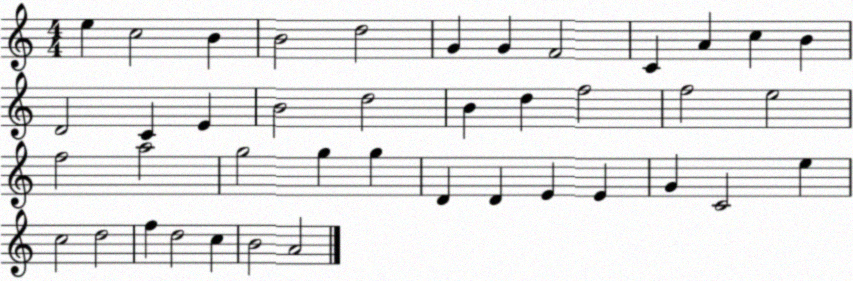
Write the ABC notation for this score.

X:1
T:
M:4/4
L:1/8
K:C
e2 c4 B2 | B4 d4 | G2 G2 F4 | C2 A2 c2 B2 |
D4 C2 E2 | B4 d4 | B2 d2 f4 | f4 e4 |
f4 a4 | g4 g2 g2 | D2 D2 E2 E2 | G2 C4 e2 |
c4 d4 | f2 d4 c2 | B4 A4 |]